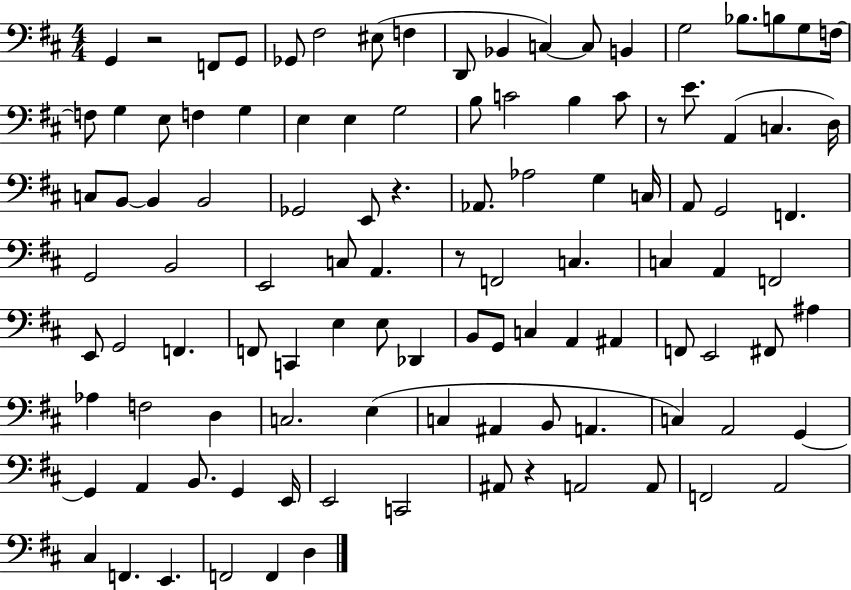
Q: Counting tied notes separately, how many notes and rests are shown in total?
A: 108